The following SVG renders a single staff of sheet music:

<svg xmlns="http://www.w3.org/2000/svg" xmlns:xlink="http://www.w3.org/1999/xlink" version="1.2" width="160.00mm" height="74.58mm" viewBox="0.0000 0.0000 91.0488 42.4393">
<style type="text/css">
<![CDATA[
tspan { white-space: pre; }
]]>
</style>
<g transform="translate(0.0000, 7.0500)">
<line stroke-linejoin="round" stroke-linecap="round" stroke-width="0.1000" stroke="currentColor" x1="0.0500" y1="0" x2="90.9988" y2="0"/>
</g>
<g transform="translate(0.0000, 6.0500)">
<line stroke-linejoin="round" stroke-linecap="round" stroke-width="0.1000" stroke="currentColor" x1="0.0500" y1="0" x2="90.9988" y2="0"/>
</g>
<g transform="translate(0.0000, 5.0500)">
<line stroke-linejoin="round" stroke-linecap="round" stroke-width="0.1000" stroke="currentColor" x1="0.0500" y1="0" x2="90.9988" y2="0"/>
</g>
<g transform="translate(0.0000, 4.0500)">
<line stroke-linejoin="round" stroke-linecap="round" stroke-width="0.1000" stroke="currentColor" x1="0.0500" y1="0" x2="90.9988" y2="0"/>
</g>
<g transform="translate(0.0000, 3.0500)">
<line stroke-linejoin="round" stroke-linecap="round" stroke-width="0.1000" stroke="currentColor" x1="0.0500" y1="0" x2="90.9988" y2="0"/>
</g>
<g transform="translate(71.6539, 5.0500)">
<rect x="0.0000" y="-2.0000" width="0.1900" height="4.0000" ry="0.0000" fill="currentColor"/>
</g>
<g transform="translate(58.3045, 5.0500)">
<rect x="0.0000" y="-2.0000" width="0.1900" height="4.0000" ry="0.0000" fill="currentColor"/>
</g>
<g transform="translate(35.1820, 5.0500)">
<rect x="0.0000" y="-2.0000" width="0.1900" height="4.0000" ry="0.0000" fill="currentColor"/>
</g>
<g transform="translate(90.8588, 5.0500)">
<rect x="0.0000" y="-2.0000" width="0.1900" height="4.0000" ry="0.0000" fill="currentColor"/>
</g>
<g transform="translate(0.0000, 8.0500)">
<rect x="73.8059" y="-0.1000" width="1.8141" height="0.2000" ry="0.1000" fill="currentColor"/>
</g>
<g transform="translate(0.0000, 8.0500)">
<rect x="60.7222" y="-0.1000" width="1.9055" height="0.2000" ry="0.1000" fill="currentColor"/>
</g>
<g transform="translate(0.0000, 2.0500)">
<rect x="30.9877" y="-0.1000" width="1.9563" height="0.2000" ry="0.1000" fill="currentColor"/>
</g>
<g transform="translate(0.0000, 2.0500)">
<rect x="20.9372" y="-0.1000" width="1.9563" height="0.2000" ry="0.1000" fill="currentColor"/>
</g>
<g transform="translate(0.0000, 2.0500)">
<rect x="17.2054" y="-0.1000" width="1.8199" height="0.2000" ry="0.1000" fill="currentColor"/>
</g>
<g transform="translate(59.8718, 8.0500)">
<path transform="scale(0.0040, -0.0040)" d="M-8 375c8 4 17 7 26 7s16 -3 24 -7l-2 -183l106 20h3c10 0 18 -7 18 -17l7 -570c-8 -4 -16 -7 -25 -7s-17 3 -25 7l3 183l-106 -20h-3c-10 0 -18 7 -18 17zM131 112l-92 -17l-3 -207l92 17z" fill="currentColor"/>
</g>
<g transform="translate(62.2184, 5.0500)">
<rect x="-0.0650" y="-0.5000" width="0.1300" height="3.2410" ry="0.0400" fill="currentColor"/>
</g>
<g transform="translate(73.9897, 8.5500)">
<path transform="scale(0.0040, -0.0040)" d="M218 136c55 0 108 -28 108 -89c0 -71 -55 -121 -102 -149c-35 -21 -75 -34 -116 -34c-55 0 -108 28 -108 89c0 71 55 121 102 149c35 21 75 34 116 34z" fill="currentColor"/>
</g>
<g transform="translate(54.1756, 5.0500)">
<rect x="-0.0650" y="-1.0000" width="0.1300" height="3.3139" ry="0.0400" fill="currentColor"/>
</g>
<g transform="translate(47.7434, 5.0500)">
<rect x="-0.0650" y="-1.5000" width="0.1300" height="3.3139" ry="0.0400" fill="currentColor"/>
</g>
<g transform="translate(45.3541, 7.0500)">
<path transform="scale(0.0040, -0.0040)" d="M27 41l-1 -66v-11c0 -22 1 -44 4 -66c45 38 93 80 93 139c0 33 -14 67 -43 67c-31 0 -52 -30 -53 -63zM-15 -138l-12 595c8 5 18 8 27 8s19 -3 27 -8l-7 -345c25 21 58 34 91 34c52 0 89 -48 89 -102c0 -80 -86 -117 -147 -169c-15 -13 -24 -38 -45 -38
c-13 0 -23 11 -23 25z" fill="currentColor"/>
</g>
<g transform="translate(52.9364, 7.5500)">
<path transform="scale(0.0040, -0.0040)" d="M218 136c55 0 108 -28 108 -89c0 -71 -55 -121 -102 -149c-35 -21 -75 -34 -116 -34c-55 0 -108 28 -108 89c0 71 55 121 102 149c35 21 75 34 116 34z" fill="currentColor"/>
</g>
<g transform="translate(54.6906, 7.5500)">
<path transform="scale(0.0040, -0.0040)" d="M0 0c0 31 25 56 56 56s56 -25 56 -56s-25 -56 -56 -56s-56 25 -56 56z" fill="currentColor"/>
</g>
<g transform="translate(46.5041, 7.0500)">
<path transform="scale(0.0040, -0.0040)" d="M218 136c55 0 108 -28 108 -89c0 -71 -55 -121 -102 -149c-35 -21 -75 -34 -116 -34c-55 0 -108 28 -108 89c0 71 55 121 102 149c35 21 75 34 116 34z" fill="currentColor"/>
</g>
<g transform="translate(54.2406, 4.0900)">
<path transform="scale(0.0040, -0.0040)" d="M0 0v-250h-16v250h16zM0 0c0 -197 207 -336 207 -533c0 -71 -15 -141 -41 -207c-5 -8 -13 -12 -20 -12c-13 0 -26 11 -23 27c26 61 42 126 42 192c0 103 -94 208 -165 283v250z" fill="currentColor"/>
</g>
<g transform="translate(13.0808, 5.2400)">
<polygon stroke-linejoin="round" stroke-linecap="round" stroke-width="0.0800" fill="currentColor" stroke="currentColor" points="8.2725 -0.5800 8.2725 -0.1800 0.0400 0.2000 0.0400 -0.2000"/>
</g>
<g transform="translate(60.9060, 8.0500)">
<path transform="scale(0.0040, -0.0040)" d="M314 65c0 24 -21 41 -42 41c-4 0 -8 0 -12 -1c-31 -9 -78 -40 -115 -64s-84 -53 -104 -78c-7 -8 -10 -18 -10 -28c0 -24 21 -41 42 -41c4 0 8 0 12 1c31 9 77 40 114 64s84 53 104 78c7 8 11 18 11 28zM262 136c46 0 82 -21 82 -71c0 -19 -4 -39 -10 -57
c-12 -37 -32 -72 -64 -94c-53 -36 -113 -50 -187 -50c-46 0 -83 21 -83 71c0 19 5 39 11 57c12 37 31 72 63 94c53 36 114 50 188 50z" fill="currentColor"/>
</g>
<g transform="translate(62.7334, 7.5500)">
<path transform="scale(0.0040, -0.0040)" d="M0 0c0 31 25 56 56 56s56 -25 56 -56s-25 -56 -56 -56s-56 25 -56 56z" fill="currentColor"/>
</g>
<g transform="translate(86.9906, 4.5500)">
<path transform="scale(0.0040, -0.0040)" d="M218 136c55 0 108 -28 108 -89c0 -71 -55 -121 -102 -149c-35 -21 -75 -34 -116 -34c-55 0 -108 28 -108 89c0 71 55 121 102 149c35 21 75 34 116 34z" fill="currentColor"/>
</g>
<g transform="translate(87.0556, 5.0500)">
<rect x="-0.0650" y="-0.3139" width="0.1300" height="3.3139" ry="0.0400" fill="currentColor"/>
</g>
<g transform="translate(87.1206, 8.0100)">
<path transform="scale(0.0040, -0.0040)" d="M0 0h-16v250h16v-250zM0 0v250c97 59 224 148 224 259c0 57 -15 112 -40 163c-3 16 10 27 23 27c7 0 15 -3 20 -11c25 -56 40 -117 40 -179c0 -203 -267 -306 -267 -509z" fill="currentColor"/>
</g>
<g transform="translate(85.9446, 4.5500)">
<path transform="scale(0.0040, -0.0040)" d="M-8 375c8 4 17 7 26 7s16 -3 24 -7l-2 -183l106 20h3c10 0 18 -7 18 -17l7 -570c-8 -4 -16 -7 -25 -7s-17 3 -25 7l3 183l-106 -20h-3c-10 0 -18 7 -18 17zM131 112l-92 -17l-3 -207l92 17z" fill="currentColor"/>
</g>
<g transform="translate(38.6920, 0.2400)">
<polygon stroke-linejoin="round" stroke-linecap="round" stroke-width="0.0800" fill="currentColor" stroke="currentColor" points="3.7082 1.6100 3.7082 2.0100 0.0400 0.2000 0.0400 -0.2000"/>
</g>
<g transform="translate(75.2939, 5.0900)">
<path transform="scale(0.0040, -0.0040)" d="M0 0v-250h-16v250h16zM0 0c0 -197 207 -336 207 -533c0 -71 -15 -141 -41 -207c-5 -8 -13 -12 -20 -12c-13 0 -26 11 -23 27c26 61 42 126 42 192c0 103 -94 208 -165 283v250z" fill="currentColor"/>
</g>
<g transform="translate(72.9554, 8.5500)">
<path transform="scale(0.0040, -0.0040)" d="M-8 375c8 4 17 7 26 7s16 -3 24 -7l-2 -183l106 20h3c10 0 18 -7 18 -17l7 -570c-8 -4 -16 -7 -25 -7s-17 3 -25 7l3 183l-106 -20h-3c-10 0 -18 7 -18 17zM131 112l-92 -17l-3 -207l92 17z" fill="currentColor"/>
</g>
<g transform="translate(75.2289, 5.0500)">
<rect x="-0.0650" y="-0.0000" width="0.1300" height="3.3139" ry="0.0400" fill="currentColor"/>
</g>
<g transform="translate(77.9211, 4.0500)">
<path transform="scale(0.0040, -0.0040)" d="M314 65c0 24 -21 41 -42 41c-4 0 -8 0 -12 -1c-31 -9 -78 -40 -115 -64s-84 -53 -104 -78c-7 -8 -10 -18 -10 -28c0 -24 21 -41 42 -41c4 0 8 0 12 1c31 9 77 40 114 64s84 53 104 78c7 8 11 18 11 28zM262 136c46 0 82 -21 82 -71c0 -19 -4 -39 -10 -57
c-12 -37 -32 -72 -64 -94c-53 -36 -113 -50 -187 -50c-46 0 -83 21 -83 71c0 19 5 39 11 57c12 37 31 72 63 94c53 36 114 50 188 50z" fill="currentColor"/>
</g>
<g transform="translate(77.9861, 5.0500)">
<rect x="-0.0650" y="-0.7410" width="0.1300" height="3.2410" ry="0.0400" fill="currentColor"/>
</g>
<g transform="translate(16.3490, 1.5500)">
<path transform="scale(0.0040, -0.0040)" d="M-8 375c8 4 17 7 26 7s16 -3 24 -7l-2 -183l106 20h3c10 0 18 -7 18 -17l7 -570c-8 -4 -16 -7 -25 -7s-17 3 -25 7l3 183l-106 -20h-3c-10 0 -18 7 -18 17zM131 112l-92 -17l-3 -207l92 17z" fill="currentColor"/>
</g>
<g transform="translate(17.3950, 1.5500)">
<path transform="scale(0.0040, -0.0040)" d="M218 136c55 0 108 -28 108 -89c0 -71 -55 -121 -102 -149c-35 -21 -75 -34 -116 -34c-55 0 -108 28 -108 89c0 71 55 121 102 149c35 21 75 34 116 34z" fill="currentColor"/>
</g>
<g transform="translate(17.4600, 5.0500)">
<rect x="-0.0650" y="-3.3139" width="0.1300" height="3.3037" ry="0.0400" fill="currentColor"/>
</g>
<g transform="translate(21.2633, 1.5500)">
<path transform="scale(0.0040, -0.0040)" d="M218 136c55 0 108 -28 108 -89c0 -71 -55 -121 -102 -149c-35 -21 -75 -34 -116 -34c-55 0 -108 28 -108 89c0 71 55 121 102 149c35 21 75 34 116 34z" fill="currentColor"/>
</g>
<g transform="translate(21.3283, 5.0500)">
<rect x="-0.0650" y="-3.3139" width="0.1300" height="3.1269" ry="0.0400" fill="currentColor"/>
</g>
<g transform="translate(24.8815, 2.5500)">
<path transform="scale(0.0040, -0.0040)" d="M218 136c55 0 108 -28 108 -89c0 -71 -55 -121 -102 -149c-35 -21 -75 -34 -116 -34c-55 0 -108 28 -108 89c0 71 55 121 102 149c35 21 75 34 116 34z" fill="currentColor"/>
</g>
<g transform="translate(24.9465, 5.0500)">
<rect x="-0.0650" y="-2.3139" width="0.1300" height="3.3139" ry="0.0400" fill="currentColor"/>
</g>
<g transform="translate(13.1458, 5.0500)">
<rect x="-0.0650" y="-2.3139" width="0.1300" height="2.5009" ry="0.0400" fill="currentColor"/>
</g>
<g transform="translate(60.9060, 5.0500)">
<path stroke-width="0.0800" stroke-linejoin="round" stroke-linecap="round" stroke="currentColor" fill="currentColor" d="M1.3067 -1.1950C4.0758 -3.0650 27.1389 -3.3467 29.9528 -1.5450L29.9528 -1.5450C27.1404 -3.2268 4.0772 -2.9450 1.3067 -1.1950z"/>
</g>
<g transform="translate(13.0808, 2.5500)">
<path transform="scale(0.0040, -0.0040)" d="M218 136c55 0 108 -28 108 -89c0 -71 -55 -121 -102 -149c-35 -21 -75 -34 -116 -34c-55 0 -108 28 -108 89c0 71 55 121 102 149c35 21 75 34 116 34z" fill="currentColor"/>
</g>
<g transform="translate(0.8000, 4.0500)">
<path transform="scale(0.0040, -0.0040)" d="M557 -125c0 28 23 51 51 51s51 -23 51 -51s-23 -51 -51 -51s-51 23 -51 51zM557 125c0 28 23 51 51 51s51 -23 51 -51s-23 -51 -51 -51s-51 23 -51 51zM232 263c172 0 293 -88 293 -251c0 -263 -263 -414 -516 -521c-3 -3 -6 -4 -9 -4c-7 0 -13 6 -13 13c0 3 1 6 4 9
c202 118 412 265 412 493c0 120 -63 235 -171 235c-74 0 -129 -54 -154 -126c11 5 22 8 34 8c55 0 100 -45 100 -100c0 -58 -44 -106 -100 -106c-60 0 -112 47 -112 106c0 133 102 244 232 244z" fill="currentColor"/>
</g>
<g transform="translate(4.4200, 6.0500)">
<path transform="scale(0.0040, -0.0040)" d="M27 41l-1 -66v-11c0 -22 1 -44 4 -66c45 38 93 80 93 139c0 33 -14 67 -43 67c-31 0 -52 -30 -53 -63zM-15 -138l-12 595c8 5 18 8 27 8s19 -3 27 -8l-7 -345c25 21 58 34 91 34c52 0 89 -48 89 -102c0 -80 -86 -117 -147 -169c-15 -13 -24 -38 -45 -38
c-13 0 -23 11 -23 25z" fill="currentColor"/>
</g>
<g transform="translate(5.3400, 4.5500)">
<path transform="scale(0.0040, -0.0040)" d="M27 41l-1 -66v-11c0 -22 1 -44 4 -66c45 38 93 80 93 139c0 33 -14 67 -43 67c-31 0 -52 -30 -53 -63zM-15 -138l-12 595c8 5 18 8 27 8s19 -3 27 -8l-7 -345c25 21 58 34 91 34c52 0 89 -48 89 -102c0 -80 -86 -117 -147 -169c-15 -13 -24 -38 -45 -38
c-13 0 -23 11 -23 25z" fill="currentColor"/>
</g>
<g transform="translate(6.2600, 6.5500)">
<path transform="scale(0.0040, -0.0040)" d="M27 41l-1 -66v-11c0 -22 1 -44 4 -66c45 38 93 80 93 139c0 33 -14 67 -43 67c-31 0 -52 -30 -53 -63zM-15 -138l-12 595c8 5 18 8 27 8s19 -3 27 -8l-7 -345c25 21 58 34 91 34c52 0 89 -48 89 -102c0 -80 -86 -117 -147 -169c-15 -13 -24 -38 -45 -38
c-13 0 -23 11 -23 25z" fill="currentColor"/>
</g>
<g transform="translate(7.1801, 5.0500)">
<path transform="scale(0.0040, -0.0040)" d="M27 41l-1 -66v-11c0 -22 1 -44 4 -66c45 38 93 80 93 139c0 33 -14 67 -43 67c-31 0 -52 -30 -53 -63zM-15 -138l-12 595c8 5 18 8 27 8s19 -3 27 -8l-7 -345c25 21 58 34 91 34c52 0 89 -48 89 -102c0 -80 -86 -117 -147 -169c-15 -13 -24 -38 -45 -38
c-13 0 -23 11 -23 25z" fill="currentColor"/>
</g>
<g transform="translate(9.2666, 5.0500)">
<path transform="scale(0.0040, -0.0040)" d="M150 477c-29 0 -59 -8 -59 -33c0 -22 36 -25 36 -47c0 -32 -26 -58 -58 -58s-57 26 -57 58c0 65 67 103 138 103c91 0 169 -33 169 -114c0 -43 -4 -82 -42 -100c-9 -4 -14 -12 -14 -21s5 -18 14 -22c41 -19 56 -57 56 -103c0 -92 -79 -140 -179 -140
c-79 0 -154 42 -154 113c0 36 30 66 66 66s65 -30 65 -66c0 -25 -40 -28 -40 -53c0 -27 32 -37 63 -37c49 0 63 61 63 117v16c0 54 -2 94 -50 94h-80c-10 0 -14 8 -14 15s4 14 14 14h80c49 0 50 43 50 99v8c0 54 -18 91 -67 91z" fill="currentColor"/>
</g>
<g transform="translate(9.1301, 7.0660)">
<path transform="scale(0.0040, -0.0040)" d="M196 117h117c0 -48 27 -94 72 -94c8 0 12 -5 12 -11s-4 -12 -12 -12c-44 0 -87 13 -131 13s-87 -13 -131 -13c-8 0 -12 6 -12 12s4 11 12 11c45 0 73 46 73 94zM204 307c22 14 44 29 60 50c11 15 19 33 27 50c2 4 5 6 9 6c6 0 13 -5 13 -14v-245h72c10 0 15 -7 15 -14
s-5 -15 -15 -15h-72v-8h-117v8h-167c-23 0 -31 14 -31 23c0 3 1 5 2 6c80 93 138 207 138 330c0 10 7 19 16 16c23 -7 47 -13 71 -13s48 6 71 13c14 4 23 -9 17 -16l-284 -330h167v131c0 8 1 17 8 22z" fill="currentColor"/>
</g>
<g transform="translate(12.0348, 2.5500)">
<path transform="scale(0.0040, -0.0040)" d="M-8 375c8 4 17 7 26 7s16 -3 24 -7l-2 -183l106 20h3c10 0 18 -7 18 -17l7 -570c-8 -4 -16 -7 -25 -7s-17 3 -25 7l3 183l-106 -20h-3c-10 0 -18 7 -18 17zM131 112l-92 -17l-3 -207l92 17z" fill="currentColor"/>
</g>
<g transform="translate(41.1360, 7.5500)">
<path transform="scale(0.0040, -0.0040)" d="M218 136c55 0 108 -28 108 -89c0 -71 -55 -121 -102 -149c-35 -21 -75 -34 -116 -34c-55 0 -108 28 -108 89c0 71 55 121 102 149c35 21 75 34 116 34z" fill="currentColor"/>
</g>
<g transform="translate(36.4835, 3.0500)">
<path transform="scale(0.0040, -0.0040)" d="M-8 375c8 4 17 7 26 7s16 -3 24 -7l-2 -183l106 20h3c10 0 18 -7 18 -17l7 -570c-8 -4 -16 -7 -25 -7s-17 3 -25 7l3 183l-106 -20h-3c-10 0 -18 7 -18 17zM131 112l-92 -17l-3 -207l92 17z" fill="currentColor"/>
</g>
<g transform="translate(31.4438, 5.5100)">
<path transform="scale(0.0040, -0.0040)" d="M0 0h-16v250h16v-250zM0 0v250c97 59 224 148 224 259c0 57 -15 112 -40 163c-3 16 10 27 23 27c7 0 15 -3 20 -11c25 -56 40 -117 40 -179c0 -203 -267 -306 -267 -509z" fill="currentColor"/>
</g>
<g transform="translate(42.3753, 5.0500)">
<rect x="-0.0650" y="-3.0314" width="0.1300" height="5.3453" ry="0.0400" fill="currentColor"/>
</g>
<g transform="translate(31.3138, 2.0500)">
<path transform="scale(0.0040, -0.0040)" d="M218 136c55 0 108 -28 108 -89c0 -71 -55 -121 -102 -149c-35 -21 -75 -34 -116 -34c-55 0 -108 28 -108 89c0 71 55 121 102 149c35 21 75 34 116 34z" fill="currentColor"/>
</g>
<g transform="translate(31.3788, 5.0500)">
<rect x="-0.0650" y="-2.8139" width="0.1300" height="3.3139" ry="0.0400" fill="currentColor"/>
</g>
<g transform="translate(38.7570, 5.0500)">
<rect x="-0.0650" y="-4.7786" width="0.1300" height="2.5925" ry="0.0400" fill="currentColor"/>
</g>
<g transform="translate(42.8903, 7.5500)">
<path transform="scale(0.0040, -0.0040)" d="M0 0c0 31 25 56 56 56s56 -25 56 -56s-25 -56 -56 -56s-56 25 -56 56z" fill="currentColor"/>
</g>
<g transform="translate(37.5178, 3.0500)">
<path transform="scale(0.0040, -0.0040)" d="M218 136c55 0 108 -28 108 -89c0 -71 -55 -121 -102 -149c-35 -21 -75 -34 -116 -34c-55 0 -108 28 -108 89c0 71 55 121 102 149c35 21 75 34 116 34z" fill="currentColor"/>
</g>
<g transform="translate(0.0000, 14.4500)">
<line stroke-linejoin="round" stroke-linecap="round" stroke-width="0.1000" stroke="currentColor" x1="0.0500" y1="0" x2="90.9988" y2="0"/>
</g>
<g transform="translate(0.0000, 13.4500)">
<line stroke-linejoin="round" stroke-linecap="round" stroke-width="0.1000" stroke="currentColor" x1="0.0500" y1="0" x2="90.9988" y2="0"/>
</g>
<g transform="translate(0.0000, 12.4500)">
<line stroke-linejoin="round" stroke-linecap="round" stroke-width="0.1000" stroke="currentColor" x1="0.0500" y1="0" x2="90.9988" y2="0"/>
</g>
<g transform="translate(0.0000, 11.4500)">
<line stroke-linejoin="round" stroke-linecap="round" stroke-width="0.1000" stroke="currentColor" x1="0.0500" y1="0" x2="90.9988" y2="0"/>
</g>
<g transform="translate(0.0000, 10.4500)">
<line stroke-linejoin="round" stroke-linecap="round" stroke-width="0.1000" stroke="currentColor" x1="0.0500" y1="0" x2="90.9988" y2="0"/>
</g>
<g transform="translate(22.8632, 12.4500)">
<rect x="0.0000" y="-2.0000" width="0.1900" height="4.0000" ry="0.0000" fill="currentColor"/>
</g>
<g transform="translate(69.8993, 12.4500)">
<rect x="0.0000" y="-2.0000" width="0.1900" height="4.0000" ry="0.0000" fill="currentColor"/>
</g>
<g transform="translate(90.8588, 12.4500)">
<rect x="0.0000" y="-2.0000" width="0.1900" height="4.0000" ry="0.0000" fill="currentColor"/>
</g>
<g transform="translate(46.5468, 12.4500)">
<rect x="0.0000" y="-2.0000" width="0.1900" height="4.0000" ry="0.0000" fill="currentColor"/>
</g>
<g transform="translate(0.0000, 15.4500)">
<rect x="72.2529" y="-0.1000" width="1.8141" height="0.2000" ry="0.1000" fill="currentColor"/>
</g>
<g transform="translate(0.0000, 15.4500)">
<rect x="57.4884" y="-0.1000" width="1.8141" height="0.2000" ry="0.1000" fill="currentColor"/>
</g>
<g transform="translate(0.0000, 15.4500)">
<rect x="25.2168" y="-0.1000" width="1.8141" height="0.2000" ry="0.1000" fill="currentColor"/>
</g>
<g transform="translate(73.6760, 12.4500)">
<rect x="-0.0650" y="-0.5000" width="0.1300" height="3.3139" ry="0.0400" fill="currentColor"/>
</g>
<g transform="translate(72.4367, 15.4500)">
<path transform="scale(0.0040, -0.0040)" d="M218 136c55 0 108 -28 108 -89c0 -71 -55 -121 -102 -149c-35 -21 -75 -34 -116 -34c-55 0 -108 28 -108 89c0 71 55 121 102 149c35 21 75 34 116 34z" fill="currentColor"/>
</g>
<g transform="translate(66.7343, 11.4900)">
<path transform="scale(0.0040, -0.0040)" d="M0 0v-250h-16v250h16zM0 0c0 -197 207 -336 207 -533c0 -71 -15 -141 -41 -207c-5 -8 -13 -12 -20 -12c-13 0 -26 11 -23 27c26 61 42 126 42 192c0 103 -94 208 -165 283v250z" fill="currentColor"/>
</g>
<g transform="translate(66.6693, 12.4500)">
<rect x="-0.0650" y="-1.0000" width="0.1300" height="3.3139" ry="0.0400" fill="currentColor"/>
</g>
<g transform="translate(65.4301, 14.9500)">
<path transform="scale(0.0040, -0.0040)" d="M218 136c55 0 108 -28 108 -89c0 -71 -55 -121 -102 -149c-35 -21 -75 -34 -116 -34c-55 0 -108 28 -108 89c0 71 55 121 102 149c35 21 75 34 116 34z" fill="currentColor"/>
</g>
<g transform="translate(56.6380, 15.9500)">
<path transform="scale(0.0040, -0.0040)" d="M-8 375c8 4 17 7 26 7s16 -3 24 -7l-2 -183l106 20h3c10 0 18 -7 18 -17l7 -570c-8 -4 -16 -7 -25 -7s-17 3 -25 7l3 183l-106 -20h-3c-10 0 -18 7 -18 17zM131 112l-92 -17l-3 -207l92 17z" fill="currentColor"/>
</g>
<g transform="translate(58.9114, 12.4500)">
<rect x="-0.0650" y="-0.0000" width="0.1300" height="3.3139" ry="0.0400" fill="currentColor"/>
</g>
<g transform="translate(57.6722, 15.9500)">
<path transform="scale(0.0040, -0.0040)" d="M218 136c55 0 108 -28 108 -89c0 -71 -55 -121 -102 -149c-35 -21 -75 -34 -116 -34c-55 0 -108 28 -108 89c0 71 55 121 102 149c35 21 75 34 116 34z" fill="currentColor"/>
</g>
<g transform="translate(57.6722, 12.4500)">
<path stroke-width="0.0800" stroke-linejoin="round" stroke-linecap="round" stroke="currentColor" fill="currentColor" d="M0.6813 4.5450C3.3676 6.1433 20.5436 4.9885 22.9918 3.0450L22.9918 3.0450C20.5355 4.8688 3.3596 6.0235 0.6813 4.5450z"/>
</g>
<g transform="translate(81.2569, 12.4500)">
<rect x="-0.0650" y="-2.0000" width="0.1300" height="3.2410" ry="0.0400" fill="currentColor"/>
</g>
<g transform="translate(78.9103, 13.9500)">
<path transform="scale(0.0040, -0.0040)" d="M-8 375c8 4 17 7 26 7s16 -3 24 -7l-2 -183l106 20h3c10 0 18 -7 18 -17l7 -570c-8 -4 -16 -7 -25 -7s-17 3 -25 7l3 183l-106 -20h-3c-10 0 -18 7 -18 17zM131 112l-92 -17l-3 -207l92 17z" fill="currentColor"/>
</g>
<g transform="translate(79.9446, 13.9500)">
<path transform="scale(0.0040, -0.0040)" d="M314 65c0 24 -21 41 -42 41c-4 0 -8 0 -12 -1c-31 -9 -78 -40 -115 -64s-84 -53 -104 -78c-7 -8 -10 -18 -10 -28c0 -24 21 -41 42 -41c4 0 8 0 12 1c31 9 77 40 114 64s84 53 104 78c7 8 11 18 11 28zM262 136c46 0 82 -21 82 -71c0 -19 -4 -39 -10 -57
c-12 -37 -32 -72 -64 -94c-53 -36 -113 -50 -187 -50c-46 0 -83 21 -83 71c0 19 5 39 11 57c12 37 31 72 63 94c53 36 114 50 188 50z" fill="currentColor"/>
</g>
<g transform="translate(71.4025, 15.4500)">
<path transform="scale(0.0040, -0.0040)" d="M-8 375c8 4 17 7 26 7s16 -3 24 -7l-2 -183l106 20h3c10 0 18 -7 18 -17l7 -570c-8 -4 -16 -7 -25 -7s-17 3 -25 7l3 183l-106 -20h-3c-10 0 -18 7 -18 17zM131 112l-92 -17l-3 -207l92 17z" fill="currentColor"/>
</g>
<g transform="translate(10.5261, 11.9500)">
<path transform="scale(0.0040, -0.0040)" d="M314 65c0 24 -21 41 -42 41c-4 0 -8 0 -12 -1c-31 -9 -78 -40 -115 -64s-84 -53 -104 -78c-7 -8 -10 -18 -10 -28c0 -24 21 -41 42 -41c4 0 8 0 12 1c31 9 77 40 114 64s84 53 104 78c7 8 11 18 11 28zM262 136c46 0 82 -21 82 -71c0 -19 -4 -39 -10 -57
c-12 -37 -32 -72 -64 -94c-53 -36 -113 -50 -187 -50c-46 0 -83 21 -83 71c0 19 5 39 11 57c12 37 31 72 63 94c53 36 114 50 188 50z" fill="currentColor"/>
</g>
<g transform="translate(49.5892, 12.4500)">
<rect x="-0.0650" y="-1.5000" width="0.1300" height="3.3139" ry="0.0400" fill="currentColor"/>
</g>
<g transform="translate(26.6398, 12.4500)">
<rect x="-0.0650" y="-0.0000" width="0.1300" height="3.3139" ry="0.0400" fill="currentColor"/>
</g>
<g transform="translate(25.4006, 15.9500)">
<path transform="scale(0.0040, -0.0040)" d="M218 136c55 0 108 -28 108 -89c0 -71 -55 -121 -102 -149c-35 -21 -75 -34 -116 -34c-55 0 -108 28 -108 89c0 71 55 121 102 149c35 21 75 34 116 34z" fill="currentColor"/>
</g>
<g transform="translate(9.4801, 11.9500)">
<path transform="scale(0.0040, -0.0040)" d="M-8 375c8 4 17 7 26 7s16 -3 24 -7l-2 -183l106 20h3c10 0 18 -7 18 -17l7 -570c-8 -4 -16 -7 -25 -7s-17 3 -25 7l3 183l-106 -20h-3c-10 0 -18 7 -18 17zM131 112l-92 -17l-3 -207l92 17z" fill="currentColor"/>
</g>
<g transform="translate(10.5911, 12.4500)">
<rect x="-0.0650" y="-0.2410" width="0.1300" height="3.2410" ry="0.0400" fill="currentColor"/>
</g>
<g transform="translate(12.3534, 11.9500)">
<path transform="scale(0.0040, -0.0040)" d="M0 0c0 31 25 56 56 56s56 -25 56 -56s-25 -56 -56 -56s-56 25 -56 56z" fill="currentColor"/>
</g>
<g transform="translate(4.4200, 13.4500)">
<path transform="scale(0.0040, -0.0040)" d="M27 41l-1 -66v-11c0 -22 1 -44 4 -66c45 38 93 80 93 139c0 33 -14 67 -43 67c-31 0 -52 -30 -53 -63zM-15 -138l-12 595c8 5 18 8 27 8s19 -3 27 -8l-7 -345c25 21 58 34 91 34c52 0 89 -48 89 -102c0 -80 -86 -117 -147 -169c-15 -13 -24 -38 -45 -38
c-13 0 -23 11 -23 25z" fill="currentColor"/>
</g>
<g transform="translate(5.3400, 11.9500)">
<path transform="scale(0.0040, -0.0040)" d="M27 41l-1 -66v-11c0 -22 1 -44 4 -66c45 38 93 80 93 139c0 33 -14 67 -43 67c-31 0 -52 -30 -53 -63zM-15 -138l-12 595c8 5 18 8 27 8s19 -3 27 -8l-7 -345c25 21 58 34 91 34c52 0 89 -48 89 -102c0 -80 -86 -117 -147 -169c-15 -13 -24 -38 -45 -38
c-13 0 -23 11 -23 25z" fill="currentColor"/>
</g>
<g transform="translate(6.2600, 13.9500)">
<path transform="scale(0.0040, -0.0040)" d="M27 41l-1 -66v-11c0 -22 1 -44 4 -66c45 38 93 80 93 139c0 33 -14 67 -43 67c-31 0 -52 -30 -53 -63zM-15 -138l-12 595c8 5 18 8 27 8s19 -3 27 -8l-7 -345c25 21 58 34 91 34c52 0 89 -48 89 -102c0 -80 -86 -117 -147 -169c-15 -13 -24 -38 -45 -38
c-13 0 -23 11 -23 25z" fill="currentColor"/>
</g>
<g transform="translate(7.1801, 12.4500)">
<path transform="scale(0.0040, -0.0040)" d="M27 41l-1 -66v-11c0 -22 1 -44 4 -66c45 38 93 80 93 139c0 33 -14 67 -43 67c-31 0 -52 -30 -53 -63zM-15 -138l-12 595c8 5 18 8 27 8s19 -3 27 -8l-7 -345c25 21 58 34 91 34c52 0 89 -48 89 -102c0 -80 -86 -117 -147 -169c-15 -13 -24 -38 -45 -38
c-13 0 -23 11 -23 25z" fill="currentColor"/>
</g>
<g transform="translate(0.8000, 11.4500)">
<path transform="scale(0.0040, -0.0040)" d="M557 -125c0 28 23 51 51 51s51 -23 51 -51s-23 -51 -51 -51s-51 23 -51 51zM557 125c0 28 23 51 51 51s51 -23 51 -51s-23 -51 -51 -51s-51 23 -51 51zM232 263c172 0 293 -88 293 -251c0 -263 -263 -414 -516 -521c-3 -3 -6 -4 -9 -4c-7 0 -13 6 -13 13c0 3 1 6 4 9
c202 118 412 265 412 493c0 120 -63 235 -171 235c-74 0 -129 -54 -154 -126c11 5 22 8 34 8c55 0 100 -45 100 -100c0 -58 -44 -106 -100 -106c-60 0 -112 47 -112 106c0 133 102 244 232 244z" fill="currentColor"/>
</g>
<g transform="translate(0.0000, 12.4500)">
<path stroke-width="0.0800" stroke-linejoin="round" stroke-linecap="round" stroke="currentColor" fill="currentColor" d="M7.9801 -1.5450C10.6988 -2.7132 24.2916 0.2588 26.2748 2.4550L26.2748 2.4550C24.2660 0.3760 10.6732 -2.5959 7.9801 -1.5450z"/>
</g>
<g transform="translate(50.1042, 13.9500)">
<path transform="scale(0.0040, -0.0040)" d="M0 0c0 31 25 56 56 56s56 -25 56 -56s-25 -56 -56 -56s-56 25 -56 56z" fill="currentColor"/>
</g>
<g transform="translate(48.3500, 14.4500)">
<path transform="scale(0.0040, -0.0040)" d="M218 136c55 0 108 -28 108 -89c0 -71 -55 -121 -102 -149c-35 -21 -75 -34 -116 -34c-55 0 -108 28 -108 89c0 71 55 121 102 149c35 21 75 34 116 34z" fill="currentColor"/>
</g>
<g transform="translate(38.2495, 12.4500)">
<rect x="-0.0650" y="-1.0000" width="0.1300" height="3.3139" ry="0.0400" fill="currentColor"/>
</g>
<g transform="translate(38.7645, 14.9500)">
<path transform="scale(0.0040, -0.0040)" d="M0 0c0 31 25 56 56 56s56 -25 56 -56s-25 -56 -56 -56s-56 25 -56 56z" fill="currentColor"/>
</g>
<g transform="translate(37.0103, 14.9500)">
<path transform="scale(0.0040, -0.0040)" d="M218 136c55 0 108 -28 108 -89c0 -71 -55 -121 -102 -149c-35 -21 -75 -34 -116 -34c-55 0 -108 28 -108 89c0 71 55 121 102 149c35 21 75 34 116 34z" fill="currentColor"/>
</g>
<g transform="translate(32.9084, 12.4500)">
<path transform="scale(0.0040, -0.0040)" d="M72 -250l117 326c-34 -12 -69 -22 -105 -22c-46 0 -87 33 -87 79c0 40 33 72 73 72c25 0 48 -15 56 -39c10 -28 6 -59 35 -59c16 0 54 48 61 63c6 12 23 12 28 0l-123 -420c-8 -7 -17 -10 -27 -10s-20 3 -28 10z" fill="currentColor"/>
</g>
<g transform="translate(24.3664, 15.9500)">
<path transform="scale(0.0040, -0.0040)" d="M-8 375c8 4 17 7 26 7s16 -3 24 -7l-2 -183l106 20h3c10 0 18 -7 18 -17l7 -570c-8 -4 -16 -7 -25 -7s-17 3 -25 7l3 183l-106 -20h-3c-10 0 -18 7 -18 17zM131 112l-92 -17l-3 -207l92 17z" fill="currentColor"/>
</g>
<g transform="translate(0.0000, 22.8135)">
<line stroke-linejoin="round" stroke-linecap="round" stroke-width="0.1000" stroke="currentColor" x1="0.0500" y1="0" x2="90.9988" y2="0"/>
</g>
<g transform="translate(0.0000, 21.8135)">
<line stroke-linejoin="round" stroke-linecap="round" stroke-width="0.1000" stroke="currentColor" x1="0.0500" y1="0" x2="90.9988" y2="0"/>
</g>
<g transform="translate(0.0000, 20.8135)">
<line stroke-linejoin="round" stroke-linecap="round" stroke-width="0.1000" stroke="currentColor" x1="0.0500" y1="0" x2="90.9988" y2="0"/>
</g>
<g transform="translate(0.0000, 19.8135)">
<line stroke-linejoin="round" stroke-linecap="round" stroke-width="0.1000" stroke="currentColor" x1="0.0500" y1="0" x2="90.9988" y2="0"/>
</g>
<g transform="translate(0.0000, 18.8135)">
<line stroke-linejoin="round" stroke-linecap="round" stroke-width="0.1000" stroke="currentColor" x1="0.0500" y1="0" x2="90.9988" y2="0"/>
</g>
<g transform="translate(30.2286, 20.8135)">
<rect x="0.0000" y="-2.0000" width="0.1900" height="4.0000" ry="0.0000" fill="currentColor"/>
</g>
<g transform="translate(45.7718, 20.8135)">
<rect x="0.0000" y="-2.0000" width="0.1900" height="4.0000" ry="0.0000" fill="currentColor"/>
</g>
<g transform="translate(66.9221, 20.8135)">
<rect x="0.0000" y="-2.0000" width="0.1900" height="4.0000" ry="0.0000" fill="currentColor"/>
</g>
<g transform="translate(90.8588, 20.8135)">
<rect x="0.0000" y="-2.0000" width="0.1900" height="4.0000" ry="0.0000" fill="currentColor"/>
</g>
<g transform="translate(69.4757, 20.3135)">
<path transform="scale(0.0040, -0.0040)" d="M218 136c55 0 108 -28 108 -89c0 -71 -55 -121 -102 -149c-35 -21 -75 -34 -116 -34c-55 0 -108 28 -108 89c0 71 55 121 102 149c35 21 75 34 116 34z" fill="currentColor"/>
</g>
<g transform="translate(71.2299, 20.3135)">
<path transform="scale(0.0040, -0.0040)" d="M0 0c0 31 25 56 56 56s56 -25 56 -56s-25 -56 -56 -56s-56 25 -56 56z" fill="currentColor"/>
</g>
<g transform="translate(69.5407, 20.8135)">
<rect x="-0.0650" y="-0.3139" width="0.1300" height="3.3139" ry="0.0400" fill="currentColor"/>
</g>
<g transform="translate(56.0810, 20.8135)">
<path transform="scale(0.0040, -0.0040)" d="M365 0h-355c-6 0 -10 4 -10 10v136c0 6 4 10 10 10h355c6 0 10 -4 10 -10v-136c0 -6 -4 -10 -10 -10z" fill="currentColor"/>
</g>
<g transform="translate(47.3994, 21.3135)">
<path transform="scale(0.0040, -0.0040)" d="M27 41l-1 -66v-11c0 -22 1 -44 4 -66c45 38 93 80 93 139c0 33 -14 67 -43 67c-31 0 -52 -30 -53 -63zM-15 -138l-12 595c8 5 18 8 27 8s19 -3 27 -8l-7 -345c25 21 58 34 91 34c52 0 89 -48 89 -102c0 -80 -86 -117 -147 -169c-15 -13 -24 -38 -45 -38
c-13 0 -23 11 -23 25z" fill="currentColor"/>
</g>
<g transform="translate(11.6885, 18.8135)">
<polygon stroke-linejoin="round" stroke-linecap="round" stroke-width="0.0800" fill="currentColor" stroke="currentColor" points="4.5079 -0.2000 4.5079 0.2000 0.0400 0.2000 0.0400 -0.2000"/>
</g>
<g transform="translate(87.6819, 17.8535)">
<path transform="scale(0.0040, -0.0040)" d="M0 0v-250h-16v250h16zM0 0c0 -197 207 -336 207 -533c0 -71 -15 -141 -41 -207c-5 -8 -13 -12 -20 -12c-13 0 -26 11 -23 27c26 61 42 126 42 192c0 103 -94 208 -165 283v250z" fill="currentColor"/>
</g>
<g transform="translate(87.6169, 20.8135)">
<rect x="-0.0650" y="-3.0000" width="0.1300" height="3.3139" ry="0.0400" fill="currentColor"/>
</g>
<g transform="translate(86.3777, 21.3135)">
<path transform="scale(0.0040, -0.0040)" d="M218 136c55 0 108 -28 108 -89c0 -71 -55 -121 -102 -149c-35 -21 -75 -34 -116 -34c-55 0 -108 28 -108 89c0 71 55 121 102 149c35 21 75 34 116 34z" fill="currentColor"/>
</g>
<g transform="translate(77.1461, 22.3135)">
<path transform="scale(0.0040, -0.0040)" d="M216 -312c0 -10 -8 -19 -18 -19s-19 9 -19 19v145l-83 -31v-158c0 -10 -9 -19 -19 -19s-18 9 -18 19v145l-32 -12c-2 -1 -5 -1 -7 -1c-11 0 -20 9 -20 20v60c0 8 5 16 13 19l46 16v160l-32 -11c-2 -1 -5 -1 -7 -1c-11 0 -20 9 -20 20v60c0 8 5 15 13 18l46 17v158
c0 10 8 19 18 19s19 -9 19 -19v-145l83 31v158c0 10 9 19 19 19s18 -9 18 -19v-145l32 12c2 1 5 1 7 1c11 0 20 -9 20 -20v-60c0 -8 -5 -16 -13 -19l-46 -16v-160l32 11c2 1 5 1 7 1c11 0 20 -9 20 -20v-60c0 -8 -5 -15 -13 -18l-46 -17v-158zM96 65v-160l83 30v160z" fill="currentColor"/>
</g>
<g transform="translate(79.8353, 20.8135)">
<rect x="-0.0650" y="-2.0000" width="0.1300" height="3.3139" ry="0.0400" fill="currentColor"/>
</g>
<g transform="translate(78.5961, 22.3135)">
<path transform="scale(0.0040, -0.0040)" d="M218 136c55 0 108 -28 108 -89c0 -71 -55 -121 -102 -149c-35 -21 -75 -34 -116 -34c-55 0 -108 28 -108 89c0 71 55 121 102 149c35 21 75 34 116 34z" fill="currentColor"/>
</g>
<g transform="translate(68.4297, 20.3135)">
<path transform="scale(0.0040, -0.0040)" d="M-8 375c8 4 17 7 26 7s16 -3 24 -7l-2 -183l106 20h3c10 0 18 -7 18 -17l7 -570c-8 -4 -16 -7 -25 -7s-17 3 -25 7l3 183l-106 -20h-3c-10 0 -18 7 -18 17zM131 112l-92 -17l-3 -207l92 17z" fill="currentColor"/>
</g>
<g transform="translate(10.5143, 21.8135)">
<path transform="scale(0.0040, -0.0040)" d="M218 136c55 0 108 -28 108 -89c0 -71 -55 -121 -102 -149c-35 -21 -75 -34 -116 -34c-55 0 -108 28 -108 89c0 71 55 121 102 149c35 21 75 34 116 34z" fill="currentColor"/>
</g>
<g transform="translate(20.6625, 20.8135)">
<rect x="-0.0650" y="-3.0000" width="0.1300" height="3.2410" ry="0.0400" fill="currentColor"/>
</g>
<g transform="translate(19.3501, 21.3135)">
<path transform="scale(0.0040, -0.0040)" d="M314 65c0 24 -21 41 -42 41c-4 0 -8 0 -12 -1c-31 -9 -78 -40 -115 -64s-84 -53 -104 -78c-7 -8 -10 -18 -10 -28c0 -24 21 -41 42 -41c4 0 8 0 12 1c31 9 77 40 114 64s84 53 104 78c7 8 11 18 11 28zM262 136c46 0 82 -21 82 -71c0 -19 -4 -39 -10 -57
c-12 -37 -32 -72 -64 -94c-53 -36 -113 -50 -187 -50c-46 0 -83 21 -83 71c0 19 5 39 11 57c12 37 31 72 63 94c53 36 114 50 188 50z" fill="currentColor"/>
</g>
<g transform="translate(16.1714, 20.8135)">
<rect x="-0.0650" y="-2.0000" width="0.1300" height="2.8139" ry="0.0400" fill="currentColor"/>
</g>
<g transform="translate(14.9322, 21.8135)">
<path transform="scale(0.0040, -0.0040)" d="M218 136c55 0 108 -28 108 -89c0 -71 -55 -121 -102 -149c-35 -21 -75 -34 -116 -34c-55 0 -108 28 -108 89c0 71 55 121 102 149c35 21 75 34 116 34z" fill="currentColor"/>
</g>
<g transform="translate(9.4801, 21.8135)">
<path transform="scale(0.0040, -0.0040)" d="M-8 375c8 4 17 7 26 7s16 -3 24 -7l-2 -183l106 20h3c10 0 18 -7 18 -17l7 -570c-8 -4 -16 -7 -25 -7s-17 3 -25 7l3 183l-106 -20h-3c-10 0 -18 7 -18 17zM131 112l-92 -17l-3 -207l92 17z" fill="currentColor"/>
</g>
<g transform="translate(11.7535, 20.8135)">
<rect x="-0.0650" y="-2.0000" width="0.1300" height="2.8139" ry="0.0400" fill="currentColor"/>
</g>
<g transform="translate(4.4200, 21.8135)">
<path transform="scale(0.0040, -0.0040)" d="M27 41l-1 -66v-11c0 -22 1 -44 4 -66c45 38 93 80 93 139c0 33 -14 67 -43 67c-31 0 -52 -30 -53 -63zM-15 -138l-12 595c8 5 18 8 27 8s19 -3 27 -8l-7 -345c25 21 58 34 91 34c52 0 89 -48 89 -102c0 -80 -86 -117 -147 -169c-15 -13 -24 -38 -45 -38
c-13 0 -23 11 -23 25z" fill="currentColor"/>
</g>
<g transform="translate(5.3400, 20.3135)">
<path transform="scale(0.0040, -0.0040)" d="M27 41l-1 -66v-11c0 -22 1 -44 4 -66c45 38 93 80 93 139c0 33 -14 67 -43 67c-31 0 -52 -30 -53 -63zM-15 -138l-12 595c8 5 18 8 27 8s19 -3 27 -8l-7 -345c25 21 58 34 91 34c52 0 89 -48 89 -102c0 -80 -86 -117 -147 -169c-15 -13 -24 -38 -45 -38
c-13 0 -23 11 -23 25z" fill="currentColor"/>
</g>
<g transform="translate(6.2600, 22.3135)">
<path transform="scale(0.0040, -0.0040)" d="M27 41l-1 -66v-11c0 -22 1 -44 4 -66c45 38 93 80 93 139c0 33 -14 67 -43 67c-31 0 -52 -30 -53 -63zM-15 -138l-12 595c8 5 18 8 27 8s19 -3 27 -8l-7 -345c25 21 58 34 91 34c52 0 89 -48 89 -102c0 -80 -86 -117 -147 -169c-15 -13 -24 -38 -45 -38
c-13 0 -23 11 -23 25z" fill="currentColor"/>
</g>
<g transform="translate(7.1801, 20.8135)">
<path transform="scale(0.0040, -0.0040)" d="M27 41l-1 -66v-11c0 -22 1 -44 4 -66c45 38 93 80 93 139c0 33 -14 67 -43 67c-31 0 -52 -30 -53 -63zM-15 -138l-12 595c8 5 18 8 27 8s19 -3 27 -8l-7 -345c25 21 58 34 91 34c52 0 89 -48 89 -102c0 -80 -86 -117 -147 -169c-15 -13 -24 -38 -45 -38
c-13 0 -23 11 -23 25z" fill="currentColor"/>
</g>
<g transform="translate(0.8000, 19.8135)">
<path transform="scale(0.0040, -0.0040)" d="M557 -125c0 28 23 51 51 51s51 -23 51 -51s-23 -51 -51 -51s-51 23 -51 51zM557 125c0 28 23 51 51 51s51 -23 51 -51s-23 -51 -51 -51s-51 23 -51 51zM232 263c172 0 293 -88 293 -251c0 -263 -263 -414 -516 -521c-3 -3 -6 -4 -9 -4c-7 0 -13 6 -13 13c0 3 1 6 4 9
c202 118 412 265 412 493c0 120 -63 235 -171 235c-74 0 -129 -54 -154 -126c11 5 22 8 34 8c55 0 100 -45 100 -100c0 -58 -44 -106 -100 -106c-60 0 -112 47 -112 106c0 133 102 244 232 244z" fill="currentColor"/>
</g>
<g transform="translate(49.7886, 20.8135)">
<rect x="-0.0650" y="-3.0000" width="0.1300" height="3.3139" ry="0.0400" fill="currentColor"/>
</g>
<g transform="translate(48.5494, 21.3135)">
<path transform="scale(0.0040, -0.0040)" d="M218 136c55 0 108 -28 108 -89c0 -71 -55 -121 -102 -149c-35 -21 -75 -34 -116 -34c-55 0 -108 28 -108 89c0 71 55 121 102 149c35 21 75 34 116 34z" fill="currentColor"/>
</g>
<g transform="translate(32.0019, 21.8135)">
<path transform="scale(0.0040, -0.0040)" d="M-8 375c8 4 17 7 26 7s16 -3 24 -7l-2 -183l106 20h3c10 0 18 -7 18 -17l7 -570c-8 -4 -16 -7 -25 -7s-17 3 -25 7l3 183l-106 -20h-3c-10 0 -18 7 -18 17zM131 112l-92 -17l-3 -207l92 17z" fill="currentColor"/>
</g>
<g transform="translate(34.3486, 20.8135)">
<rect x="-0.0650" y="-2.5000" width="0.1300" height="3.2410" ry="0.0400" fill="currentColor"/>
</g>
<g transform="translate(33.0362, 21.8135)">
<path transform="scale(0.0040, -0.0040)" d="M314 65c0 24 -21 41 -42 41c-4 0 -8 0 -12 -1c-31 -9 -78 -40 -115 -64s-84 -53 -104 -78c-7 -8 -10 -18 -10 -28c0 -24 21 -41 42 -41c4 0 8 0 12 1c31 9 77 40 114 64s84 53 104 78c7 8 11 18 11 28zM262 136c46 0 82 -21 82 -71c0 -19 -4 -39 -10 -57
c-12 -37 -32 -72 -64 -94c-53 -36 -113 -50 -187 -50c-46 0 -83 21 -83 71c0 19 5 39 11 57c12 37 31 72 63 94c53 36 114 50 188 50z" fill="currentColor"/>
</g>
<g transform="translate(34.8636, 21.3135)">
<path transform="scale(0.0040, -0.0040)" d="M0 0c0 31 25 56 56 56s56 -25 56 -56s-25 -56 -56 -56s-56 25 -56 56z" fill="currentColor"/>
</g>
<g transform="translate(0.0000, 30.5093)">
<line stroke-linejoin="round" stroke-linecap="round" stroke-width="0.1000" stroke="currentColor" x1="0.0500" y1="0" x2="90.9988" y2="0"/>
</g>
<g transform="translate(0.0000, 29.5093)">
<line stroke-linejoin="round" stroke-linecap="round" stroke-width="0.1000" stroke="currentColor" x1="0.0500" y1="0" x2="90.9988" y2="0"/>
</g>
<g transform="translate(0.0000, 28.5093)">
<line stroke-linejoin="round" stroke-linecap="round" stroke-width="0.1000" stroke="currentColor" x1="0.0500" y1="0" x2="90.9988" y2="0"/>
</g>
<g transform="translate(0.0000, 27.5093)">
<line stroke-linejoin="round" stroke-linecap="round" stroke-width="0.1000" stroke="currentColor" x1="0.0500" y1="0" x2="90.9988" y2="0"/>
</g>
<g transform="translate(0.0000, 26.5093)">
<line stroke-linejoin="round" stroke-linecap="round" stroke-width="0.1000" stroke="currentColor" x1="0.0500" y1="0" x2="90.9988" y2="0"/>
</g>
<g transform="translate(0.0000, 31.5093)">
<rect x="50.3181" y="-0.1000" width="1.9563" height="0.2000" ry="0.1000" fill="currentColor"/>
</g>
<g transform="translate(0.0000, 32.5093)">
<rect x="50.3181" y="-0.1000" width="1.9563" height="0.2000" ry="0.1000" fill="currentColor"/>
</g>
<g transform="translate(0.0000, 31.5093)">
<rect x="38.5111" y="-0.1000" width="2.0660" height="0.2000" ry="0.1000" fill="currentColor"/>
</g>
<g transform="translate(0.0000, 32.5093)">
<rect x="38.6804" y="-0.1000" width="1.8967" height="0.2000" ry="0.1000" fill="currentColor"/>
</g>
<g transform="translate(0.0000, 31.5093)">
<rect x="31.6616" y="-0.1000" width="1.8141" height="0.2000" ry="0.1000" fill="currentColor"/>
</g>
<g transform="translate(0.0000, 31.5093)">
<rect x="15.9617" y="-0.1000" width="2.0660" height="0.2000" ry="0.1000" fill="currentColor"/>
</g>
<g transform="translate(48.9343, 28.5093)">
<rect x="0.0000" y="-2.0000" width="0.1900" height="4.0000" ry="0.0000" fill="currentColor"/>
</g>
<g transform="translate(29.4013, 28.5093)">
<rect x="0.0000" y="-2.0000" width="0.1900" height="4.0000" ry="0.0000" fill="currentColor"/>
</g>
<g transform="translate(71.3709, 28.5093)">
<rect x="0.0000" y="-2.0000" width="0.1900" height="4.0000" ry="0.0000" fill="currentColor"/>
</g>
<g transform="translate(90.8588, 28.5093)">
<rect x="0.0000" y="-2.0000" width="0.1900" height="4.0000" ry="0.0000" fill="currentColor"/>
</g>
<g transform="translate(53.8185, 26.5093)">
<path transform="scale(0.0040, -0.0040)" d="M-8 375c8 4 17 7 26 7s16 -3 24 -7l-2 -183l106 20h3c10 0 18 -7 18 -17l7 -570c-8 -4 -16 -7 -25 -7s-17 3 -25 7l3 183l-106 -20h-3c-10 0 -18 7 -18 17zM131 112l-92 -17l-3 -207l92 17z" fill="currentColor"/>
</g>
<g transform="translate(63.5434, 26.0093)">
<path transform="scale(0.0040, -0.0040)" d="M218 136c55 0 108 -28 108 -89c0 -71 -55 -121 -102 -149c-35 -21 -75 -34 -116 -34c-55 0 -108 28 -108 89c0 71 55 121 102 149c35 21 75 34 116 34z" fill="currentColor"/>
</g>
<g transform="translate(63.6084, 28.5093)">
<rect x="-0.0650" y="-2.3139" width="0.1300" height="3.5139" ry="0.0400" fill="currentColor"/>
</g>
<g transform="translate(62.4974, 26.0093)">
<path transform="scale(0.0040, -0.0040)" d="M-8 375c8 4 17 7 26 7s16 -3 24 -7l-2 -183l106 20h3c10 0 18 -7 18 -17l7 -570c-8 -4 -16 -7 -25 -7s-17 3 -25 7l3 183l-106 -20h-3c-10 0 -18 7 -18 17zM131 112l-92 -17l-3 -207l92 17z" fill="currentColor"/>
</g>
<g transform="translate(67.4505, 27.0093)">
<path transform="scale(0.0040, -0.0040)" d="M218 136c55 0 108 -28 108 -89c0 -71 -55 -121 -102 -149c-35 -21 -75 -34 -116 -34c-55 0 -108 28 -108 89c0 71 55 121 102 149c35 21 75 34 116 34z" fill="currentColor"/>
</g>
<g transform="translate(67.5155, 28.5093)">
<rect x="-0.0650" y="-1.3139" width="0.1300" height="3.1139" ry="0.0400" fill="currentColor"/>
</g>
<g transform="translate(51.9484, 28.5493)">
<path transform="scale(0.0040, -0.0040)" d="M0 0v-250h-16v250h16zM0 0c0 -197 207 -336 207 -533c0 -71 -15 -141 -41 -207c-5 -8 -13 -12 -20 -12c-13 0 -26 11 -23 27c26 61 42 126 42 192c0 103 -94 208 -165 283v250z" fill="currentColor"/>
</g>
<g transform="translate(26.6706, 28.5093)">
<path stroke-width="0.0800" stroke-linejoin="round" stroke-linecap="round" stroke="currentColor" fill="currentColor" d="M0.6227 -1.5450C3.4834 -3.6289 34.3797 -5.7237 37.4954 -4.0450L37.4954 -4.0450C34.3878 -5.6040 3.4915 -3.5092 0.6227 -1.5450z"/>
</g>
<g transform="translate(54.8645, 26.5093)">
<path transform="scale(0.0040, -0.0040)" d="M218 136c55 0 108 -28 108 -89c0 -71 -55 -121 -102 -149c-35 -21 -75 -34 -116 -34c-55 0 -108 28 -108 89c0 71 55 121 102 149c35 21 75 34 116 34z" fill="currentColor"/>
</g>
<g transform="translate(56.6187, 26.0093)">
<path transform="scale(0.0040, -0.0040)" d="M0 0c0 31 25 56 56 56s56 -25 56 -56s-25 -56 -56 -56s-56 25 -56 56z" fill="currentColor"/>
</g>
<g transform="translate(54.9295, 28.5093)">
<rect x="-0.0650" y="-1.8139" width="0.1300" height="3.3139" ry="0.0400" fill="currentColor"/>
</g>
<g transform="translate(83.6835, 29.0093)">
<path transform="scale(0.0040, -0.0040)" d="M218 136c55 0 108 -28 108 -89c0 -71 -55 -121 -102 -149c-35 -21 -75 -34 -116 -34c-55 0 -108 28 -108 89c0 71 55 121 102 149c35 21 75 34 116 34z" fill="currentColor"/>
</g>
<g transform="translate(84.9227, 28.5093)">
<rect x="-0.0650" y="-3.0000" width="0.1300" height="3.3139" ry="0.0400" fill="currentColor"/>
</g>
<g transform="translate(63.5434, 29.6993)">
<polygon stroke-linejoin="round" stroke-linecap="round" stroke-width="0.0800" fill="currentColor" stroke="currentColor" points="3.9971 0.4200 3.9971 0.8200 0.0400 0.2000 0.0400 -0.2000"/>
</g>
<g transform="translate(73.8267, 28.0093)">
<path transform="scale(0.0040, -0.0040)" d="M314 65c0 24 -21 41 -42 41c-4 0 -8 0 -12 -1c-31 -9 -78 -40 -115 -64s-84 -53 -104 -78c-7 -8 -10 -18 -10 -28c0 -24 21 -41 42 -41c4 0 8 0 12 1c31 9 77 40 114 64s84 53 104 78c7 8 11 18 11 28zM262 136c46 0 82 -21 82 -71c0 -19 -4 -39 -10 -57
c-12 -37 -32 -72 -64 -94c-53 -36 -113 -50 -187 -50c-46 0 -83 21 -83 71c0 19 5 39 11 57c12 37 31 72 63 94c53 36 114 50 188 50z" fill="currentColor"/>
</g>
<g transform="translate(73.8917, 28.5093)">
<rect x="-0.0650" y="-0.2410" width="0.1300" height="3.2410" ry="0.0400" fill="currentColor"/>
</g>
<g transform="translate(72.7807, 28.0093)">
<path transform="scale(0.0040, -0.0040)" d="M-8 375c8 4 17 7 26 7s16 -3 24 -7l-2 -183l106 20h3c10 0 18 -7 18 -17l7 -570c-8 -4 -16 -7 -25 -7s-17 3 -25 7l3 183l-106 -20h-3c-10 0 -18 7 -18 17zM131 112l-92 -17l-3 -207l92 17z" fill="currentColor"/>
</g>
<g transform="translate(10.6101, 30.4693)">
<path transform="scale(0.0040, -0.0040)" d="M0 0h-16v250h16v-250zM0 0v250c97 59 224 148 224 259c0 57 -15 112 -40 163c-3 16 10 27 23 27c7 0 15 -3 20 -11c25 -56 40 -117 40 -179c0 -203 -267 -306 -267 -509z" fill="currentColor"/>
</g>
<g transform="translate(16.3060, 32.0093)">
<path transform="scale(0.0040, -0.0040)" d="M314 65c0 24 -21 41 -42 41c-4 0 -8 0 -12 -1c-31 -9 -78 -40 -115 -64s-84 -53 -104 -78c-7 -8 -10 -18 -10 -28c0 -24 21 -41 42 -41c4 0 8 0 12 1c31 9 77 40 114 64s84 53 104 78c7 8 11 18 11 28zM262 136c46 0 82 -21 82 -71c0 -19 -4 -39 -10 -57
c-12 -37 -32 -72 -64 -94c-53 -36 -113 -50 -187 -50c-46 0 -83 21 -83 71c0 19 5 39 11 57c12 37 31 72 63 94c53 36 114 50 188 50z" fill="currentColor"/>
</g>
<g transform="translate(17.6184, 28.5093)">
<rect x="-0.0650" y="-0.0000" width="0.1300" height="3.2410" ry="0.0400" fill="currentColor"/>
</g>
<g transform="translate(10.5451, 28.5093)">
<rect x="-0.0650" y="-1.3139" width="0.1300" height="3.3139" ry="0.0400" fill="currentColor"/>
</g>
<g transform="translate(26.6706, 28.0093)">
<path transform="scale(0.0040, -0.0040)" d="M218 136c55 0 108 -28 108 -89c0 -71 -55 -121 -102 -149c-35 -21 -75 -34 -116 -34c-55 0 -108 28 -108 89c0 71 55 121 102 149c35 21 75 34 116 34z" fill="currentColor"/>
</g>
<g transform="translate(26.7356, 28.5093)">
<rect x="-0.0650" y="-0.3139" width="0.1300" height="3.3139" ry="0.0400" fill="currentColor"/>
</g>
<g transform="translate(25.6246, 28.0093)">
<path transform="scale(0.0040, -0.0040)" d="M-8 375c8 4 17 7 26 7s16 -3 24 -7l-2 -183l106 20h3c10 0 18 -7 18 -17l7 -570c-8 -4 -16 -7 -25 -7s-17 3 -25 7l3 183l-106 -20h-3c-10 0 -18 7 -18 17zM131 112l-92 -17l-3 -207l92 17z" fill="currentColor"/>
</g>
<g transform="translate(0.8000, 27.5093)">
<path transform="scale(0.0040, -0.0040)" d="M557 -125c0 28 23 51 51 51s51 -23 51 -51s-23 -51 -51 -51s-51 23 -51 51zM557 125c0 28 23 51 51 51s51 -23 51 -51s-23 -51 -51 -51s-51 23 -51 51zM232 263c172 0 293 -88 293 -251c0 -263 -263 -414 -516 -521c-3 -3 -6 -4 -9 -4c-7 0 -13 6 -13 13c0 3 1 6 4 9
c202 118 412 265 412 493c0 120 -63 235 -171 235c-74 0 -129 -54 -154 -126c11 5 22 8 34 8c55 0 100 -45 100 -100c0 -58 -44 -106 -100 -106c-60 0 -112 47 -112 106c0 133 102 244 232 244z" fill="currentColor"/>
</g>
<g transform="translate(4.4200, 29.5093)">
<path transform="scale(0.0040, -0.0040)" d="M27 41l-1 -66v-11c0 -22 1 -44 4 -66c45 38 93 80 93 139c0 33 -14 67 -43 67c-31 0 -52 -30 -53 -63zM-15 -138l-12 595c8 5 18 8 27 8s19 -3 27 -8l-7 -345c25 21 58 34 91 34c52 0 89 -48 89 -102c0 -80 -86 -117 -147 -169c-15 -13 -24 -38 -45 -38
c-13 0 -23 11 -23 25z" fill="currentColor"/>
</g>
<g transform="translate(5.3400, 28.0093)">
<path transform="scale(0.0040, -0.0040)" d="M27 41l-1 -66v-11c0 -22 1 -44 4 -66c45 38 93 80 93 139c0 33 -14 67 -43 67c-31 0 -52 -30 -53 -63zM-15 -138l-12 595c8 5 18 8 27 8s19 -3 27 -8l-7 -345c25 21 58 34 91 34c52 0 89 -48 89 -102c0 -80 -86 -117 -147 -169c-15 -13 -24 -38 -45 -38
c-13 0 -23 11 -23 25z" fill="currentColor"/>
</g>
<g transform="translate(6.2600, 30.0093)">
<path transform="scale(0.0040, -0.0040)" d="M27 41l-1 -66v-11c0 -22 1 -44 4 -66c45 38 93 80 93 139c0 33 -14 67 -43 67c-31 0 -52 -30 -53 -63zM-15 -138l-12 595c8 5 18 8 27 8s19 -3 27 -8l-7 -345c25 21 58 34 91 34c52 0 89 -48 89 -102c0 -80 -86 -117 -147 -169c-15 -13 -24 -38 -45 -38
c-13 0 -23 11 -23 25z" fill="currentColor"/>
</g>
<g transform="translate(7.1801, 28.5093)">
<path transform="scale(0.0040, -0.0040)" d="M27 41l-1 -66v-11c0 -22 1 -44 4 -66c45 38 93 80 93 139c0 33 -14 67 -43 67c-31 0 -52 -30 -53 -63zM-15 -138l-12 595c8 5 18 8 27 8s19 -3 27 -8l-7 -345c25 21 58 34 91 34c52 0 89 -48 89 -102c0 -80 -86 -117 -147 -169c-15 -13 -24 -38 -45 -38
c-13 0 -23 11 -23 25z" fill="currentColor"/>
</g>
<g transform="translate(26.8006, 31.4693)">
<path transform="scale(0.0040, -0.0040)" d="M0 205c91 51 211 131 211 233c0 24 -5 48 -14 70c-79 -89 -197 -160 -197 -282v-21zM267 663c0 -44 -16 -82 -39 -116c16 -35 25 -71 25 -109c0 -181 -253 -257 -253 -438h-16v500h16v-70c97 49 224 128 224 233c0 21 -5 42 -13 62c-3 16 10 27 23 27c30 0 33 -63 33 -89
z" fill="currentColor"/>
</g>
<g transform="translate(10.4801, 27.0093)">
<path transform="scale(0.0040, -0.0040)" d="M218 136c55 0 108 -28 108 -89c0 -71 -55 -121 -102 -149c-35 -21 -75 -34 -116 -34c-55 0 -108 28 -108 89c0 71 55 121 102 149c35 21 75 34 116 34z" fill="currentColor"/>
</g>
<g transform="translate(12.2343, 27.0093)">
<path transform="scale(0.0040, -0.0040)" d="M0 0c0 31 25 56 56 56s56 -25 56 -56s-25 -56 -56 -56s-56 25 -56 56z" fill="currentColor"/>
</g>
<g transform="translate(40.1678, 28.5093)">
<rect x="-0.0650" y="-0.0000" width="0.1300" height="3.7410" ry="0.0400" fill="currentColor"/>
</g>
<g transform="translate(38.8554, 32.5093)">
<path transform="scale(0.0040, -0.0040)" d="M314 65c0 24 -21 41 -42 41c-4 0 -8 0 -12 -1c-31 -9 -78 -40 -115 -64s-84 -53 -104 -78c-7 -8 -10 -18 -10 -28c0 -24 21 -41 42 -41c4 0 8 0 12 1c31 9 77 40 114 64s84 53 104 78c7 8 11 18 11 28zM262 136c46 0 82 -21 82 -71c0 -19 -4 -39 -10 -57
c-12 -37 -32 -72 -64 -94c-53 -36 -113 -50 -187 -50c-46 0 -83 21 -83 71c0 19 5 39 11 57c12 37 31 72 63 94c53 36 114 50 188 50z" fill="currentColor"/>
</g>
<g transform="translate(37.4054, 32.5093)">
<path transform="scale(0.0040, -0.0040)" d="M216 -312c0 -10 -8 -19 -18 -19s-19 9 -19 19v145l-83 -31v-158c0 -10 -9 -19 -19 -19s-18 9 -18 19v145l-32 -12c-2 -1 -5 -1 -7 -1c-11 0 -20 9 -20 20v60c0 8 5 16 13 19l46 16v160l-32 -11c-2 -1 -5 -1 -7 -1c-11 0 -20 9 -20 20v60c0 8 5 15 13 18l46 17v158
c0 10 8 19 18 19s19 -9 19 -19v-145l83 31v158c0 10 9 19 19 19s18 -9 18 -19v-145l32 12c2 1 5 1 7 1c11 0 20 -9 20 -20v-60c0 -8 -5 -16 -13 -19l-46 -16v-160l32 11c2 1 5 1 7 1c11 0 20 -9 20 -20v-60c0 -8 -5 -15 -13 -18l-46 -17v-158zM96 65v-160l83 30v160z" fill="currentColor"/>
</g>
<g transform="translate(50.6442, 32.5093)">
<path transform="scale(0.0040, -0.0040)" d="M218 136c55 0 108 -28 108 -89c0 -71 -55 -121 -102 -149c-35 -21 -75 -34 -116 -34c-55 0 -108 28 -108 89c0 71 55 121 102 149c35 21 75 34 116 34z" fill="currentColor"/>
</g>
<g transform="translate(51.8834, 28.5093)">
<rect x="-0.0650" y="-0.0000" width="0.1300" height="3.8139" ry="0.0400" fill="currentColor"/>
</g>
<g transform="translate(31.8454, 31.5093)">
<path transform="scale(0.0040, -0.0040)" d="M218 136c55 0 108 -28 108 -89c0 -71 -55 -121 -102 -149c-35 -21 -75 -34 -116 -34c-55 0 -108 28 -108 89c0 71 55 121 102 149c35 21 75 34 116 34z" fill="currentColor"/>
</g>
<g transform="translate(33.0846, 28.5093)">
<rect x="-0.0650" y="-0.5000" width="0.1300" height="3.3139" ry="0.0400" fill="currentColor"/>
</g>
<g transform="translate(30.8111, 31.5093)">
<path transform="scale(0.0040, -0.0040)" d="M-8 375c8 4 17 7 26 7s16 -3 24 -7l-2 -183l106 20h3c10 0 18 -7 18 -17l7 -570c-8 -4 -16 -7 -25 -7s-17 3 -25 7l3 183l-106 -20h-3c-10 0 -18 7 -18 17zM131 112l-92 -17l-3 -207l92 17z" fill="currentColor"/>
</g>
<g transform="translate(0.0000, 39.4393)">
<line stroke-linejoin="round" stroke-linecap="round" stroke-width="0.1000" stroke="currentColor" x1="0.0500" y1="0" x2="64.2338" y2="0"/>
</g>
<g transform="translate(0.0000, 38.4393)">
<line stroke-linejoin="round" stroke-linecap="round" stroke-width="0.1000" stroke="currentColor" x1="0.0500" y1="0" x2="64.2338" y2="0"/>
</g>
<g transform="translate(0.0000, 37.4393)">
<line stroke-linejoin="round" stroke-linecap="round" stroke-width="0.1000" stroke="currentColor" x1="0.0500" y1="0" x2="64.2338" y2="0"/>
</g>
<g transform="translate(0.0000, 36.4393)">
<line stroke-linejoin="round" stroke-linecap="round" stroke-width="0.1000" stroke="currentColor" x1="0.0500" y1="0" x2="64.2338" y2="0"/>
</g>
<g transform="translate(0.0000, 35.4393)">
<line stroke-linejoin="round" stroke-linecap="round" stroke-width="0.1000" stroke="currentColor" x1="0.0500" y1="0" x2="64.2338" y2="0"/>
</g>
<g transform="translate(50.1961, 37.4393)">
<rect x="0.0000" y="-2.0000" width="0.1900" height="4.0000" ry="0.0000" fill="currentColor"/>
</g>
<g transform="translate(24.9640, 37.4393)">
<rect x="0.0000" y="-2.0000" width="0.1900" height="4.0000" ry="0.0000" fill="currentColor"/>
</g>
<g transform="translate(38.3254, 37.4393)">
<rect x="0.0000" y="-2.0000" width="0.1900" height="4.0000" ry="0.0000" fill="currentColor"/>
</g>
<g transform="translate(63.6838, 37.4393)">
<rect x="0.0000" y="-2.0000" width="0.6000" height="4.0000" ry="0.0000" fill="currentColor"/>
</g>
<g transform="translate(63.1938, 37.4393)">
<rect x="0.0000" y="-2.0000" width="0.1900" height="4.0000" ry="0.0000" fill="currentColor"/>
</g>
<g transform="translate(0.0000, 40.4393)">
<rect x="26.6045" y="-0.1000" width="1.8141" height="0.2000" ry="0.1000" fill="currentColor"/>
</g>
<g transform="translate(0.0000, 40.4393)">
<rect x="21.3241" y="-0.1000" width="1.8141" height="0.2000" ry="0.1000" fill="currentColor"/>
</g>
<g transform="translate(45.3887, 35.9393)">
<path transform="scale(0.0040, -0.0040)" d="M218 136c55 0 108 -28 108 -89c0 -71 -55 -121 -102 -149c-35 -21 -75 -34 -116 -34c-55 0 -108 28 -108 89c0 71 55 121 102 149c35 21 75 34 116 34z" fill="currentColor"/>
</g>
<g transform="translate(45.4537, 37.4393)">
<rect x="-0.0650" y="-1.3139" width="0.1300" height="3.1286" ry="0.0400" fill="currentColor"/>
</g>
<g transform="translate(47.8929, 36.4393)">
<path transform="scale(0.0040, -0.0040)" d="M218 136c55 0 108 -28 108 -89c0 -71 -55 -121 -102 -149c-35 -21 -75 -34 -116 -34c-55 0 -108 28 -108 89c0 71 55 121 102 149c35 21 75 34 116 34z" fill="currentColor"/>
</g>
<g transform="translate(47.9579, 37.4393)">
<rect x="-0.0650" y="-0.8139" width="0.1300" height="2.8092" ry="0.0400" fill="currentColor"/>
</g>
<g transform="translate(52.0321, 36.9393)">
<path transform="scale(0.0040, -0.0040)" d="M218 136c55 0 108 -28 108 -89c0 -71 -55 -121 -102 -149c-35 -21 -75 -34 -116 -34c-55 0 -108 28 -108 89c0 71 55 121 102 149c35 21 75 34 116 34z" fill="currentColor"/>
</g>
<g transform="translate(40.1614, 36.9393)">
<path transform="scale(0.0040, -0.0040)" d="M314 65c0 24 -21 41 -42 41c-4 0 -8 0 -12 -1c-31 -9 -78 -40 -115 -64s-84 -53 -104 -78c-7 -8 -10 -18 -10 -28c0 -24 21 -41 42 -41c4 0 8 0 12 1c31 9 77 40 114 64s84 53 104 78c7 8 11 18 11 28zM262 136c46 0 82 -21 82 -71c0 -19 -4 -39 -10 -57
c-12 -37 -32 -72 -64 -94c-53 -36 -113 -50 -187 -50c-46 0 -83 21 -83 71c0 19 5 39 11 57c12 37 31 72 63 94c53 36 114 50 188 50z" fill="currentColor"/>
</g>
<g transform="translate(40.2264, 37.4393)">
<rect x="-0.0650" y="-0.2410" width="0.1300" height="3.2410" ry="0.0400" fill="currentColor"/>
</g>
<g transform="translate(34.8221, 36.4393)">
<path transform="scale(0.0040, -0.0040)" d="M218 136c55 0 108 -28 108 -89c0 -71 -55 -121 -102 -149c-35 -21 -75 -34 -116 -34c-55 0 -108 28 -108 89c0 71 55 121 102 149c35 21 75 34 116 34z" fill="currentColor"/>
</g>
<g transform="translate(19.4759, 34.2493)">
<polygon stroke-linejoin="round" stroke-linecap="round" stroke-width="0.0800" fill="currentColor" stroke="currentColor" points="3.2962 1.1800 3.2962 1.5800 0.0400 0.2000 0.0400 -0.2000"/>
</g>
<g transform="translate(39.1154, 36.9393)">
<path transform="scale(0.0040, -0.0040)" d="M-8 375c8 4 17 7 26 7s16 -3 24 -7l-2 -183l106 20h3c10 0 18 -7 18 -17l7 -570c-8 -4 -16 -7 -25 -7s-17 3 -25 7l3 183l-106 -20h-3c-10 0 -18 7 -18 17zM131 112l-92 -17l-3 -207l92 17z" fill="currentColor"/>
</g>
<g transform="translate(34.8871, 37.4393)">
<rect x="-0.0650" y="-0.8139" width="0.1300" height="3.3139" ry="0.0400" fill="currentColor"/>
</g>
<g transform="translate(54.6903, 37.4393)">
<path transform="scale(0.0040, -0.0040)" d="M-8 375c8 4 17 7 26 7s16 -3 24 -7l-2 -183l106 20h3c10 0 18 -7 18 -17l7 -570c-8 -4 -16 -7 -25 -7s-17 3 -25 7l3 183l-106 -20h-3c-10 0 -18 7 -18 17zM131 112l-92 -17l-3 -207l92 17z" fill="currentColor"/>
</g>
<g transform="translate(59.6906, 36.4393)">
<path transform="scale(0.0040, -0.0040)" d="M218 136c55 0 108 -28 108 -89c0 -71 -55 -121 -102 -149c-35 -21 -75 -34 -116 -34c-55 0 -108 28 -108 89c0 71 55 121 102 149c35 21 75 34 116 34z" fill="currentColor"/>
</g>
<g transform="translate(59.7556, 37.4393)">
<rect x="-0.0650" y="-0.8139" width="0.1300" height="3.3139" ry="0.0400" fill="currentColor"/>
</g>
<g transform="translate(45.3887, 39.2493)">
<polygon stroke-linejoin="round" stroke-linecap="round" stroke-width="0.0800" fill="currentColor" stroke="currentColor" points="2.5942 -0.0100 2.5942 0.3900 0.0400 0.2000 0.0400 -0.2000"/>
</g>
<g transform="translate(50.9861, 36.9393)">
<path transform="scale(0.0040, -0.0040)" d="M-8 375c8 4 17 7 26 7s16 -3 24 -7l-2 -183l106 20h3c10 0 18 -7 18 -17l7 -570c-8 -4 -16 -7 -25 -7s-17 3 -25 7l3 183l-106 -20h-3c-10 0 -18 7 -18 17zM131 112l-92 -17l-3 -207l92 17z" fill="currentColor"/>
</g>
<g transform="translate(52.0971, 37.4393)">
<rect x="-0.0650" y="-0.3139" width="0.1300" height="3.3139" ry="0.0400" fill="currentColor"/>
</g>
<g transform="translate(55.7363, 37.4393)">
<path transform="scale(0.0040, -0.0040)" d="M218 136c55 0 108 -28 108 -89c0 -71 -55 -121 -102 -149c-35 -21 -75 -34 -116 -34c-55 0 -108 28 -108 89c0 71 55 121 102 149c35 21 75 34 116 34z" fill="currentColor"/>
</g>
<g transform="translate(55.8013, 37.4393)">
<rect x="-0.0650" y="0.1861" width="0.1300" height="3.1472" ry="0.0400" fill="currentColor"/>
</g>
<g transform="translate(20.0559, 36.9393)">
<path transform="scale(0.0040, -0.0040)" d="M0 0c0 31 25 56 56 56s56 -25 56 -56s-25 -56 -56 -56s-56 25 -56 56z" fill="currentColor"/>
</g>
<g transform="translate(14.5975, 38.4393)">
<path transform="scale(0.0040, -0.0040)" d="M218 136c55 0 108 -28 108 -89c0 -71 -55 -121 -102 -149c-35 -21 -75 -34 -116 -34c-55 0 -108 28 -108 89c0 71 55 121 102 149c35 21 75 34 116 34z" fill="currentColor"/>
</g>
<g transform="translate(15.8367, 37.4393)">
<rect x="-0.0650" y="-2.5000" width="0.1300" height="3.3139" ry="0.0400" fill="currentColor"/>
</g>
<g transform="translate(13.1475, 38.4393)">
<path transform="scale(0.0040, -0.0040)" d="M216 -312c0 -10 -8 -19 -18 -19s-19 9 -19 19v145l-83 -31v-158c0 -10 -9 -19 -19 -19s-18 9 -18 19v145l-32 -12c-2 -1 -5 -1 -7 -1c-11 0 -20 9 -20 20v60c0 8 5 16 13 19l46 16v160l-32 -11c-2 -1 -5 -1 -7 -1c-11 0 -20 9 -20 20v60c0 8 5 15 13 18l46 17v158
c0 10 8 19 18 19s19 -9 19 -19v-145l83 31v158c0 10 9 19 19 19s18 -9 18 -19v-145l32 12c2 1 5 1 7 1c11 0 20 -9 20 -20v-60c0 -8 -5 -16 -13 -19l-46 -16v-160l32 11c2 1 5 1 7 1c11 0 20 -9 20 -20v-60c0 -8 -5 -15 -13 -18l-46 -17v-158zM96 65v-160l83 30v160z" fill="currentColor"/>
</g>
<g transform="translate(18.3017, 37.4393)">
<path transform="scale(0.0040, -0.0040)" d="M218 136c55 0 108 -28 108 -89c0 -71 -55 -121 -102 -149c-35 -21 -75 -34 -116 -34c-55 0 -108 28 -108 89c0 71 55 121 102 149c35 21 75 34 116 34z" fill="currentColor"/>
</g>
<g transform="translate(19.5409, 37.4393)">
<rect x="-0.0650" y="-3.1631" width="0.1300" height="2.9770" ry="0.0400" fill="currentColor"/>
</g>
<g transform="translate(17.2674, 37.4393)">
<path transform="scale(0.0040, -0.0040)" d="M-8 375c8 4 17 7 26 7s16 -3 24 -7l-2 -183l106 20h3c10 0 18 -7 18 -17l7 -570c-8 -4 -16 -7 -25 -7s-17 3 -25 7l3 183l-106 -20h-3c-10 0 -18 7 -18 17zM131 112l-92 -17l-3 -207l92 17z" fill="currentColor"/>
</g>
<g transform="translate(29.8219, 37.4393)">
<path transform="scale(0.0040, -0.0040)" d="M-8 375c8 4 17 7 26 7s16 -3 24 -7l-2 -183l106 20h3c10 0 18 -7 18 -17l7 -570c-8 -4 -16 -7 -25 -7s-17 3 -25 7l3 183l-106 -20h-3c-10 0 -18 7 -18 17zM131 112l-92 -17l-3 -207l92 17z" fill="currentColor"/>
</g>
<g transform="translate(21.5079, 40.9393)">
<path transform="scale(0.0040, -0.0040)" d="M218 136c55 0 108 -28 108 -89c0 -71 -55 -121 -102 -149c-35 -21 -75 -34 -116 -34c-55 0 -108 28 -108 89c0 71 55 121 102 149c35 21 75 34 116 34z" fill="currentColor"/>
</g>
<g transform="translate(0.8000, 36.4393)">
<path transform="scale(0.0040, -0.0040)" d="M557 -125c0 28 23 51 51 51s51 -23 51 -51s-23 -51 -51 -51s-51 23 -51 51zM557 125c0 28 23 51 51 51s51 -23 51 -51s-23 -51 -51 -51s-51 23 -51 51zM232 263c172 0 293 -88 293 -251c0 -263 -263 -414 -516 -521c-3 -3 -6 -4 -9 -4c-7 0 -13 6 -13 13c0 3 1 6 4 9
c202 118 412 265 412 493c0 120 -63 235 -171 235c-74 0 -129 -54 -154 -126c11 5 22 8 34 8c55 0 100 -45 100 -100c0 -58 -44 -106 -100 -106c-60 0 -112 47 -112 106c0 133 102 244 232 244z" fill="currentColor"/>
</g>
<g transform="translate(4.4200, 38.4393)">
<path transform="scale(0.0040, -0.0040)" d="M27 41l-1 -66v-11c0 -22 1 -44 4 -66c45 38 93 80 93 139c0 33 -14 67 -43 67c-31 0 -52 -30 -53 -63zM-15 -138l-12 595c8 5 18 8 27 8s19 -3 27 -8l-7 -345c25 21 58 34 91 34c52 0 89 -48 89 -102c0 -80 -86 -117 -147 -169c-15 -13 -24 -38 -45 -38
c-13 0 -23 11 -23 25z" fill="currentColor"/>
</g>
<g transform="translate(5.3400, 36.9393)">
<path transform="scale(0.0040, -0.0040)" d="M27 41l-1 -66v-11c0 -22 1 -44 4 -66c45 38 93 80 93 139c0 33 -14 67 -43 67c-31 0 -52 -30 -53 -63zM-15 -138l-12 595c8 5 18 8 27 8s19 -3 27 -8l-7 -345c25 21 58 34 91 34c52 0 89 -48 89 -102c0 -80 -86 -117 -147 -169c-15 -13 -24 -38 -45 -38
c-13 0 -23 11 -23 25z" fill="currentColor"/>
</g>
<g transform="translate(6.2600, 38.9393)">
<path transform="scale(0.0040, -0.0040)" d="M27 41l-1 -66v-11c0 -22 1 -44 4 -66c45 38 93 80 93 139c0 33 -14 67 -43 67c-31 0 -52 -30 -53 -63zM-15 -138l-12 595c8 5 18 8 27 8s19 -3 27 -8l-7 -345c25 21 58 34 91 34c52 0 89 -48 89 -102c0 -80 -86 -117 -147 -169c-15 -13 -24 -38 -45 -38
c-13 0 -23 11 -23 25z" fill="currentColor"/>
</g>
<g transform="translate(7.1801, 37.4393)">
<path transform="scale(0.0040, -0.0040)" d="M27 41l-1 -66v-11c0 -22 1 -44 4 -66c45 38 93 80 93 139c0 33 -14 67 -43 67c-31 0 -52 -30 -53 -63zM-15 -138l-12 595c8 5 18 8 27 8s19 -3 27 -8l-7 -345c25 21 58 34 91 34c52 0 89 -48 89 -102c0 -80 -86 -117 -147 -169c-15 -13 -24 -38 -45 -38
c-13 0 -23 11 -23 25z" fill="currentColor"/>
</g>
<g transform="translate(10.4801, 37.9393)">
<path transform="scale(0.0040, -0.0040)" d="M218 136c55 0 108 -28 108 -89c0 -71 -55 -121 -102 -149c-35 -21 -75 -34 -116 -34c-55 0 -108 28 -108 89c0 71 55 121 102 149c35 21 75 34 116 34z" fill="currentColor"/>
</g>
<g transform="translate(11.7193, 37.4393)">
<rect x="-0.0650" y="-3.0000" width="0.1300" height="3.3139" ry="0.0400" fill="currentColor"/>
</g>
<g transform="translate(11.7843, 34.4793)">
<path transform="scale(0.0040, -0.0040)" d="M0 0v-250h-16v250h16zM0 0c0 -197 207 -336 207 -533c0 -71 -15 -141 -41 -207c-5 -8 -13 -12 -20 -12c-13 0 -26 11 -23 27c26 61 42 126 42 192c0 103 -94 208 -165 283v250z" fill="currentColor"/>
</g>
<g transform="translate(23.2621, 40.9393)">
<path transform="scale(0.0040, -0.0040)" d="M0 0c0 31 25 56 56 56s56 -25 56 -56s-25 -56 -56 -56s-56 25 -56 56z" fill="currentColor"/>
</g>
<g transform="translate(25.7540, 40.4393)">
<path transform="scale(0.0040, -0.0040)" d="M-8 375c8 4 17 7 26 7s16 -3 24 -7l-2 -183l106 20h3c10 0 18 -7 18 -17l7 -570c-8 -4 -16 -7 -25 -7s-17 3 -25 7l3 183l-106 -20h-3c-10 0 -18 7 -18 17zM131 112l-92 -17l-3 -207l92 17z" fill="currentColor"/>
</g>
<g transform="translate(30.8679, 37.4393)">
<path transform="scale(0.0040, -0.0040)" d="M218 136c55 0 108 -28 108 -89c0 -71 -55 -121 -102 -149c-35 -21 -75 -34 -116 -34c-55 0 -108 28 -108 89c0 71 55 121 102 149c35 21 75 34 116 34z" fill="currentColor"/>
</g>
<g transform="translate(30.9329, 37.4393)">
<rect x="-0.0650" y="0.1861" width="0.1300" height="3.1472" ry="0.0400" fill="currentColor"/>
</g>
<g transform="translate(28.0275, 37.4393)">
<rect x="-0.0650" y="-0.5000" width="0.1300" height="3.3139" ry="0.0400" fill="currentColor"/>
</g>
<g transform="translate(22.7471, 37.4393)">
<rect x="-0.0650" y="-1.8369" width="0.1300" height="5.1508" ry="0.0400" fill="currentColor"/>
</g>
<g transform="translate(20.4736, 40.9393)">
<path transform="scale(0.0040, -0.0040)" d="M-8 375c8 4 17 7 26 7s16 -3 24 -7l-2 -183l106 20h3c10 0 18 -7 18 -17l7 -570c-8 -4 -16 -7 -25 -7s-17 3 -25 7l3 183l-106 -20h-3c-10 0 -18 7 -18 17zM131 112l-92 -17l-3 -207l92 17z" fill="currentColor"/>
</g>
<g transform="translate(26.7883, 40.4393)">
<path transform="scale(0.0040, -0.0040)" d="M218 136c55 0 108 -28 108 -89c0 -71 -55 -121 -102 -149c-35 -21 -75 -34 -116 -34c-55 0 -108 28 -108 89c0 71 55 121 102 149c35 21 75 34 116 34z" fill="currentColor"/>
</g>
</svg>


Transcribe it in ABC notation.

X:1
T:
M:3/4
L:1/8
K:Ab clef=bass
=B, =D =D =B,2 C | =A, F,,3/2 _G,,2 F,,3/2 | (=E,,6 | =D,, F,4 =E, |
=E,6 | =D,,2) z F,,3 | G,,3 (=D,,2 F,, | =E,,2 =A,,4) |
=B,, =B,, C,4 | =B,,6 | _C,2 z4 | =E,3 ^A,,2 C, |
G,3/2 D,,4 (=E,/2 | =E,,2 ^C,,4 | C,, =A,3 =B,) G, | =E,4 C,2 |
C, ^B,,2 =D,3/2 =D,,3/2 | =E,,2 =D,2 F,2 | =E,4 G, F, | =E,2 =D,2 F,2 |]